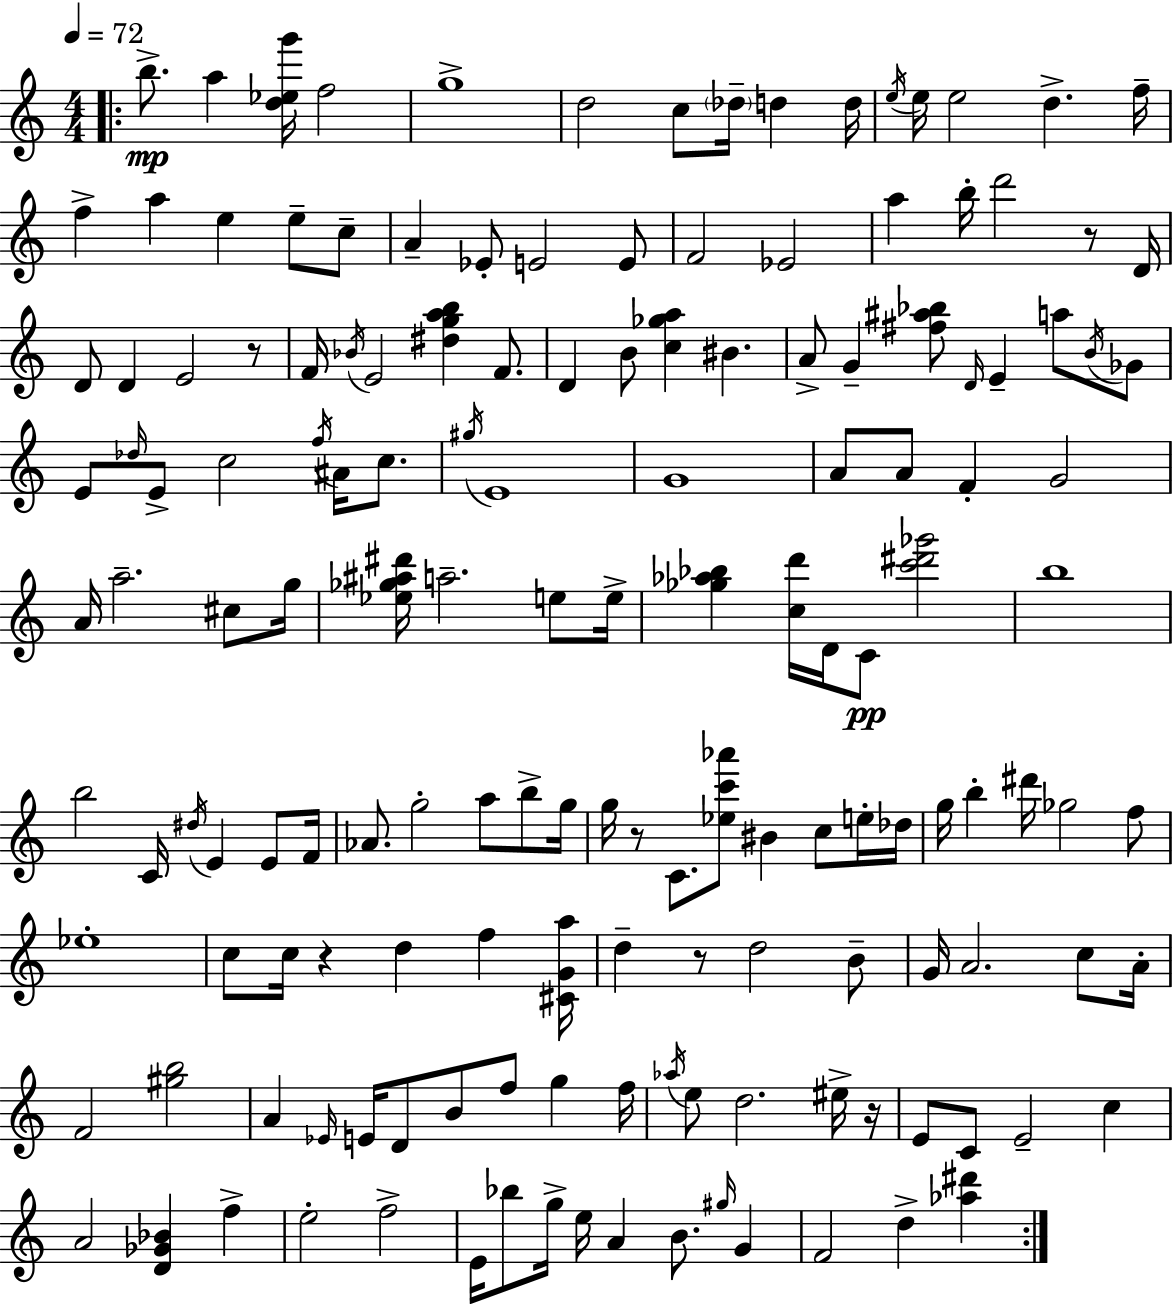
X:1
T:
M:4/4
L:1/8
Q:1/4=72
K:Am
|: !mp!!accent!b3/2 a2 [d_eg']/2 f4 | !accent!g8 | d4 c !tenuto!_d/2 =d2 =d/2 | {/e/2} e/2 e4 !accent!d3 !tenuto!f/2 |
!accent!f2 a2 e2 !tenuto!e !tenuto!c | !tenuto!A2 ._E =E4 =E | F4 _E4 | a2 .b/2 d'4 z D/2 |
D D2 E4 z | F/2 {/_B/2} E4 [^dga=b]2 F3/2 | D2 B [c_ga]2 ^B3 | !accent!A !tenuto!G2 [^f^a_b] {D/2} !tenuto!E2 =a {/=B/2} _G |
E {_d/2} !accent!E c4 {/f/2} ^A/2 c3/2 | {/^g/2} E8 | G8 | A A .F2 G4 |
A/2 !tenuto!a6 ^c g/2 | [_e_g^a^d']/2 !tenuto!=a6 =e !accent!=e/2 | [_g_a_b]2 [cd']/2 D/2 !pp!C [c'^d'_g']4 | b8 |
b4 C/2 {/^d/2} E2 E F/2 | _A3/2 .g4 =a !accent!b g/2 | g/2 z C3/2 [_ec'_a'] ^B2 c .=e/2 _d/2 | g/2 .b2 ^d'/2 _g4 f |
._e8 | c c/2 z2 d2 f2 [^CGa]/2 | !tenuto!d2 z d4 !tenuto!B | G/2 A6 c .A/2 |
F4 [^gb]4 | A2 {_E/2} =E/2 D B f g2 f/2 | {/_a/2} e d6 !accent!^e/2 z/2 | E C !tenuto!E4 c2 |
A4 [D_G_B]2 !accent!f2 | .e4 !accent!f4 | E/2 _b !accent!g/2 e/2 A2 =B3/2 {^g/2} =G2 | F4 !accent!d2 [_a^d']2 :|